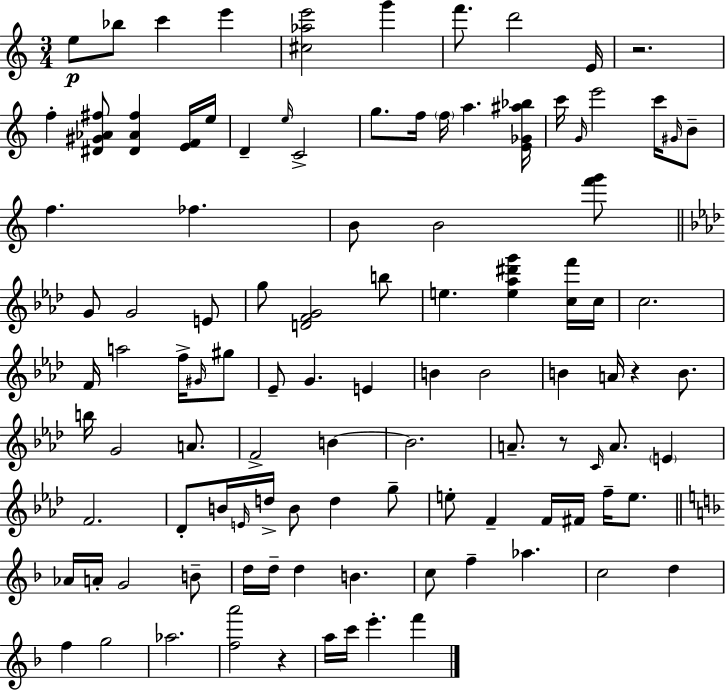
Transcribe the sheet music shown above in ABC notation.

X:1
T:
M:3/4
L:1/8
K:Am
!p!e _b c'2 e'2 | [^c_ae']4 g'2 | f'3/2 d'4 E/2 | z6 |
.f2 [^D^G_A^f] [^D_A^f]2 [E=F]/2 e/2 | !tenuto!D2 {e/2} !accent!C4 | g3/2 f/2 f/2 a3 [E_G^a_b]/2 | c'/2 {G/2} e'4 c'/2 {^G/2} !tenuto!B |
f3 _f3 | B B4 [f'g'] ||
K:Fm
G G4 =E | g [=DFG]4 =b | =e3 [=ea^d'g']2 [cf']/2 c/2 | c6 |
F/2 =a4 !accent!f/2 {^G/2} ^g | !tenuto!E G3 =E2 | =B2 =B4 | =B2 =A/2 z2 =B3/2 |
=b/2 G4 =A3/2 | !accent!F4 =B2- | =B6 | !tenuto!=A3/2 z {C/2} =A3/2 =E2 |
F6 | .D =B/2 {=E/2} !accent!=d/2 =B =d2 !tenuto!g | .=e !tenuto!F2 F/2 ^F/2 !tenuto!=f/2 =e3/2 ||
K:F
_A/2 .=A/2 G4 !tenuto!=B | d/2 !tenuto!d/2 d2 =B3 | c !tenuto!f2 _a3 | c4 d2 |
f2 g4 | _a6 | [fa']4 z2 | a/2 c'/2 .e'3 f'2 |]